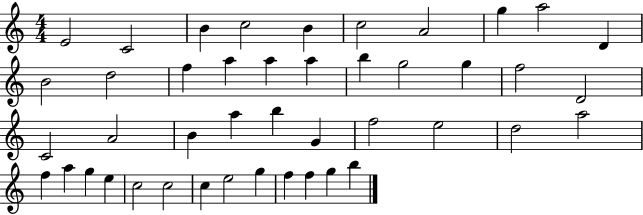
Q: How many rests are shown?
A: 0